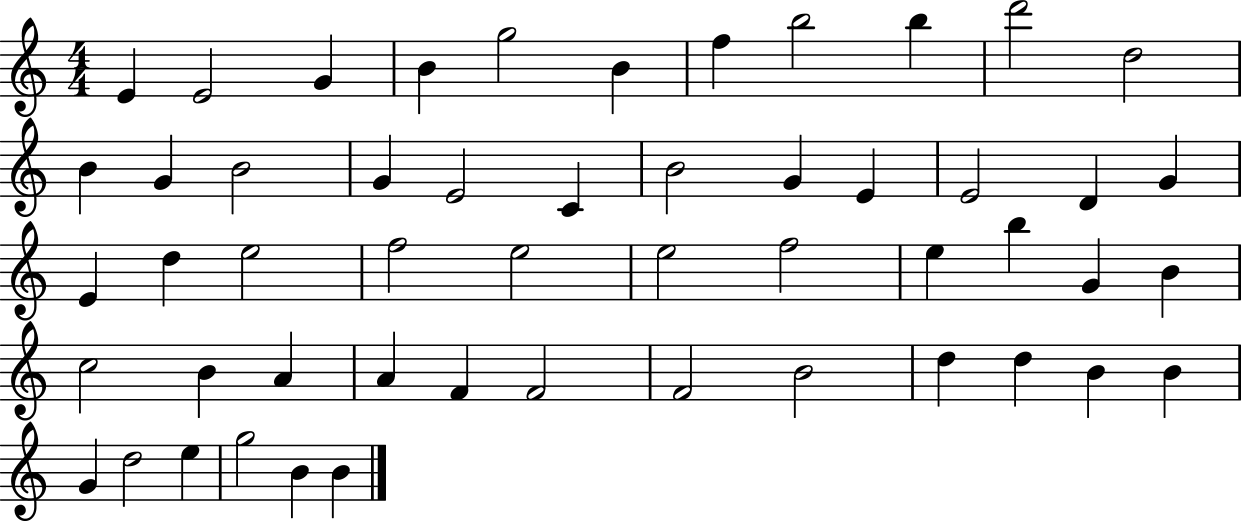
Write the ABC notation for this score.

X:1
T:
M:4/4
L:1/8
K:C
E2 E4 G2 | B2 g4 B2 | f2 b4 b2 | d'4 d4 |
B2 G2 B4 | G2 E4 C2 | B4 G2 E2 | E4 D2 G2 |
E2 d2 e4 | f4 e4 | e4 f4 | e2 b2 G2 B2 |
c4 B2 A2 | A2 F2 F4 | F4 B4 | d2 d2 B2 B2 |
G2 d4 e2 | g4 B2 B2 |]